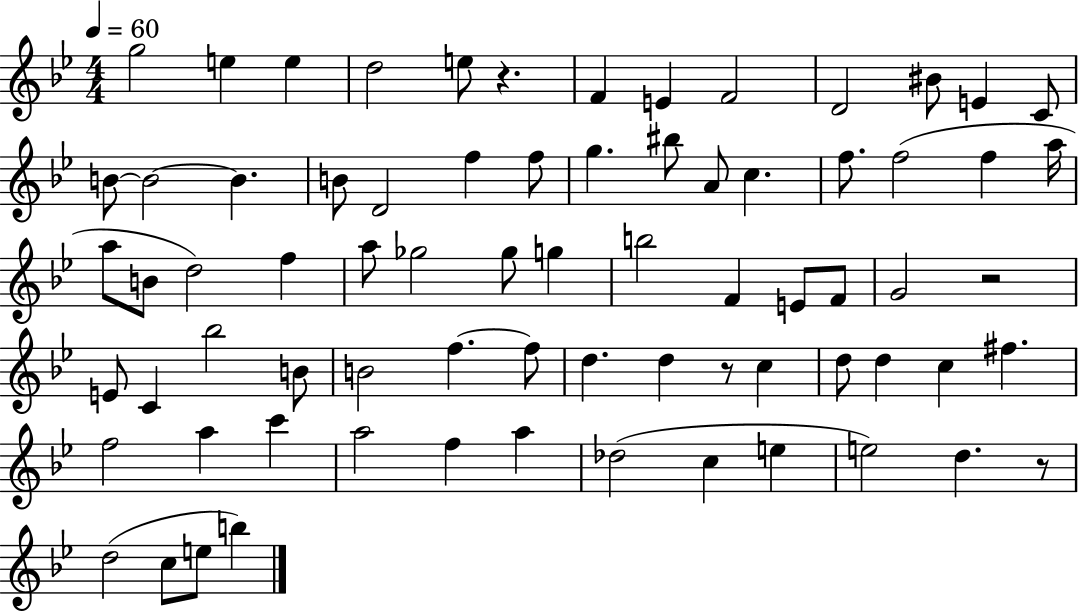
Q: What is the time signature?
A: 4/4